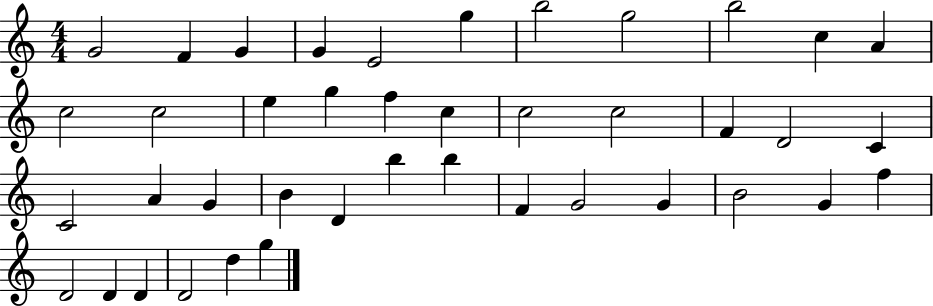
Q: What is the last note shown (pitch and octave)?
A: G5